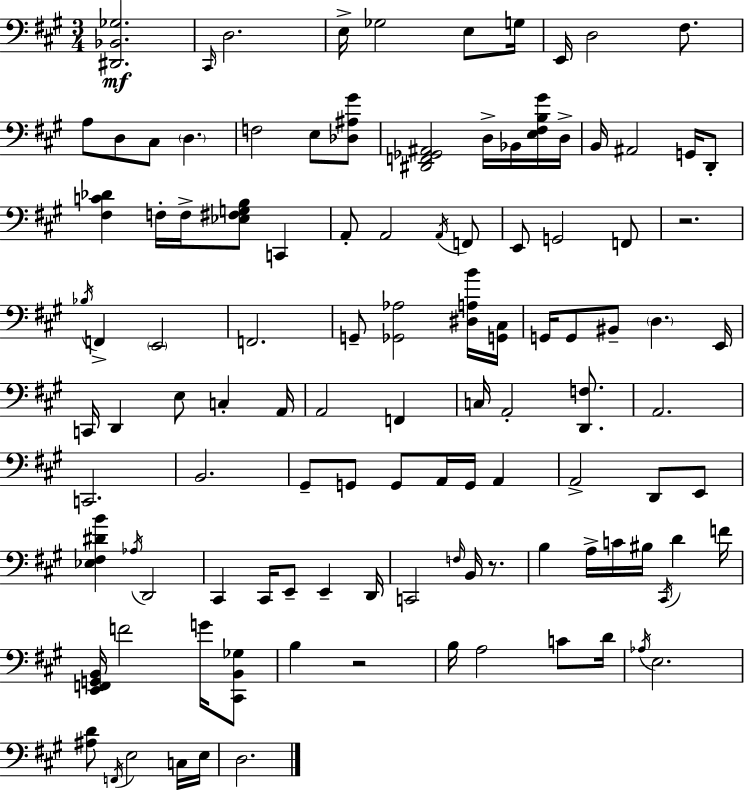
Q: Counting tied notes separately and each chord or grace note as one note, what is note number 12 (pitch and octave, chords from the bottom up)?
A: D3